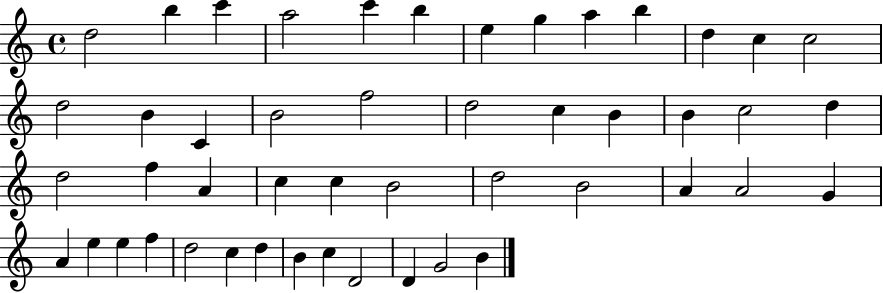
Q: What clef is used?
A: treble